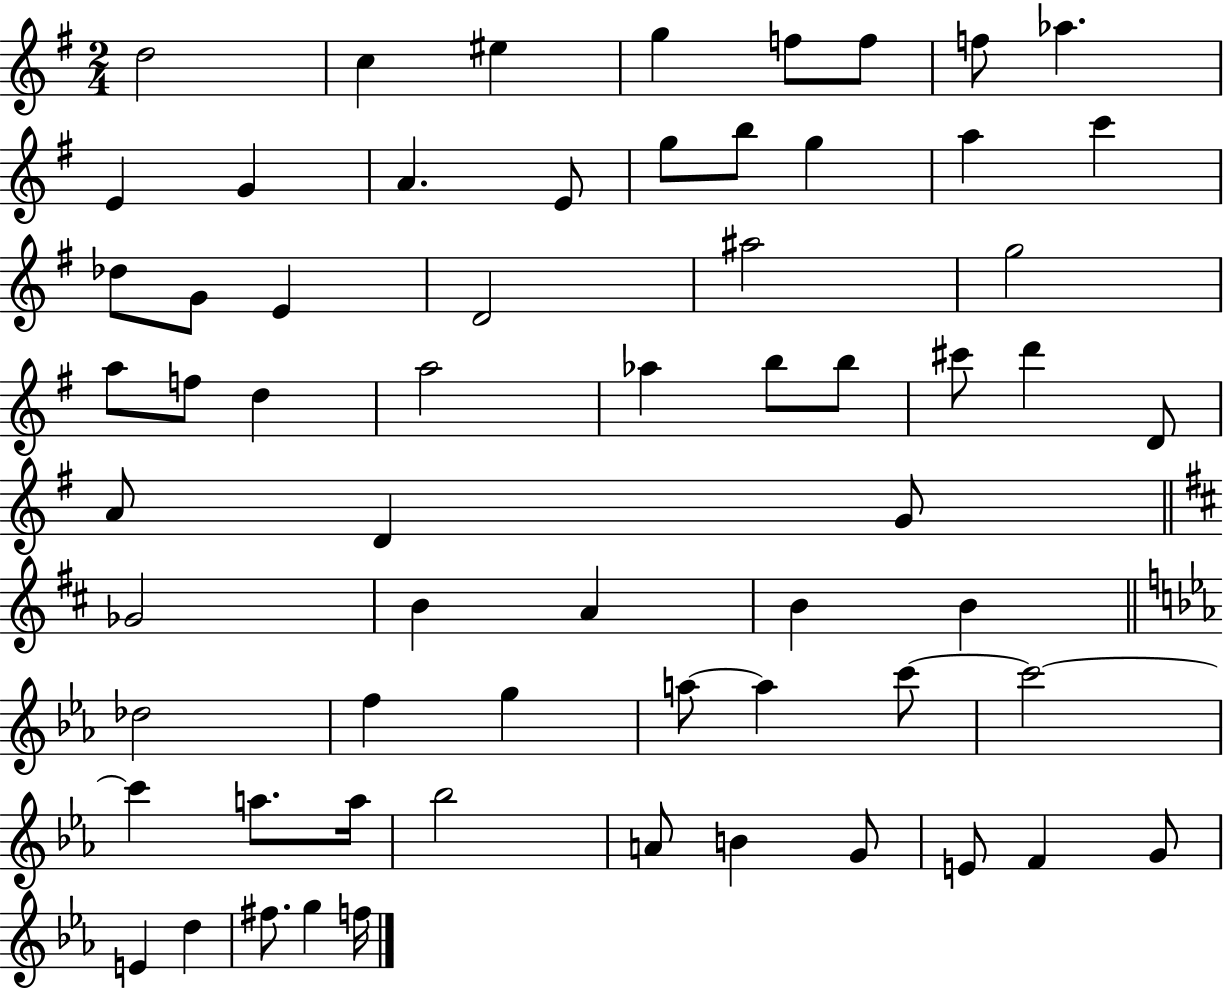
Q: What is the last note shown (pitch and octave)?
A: F5